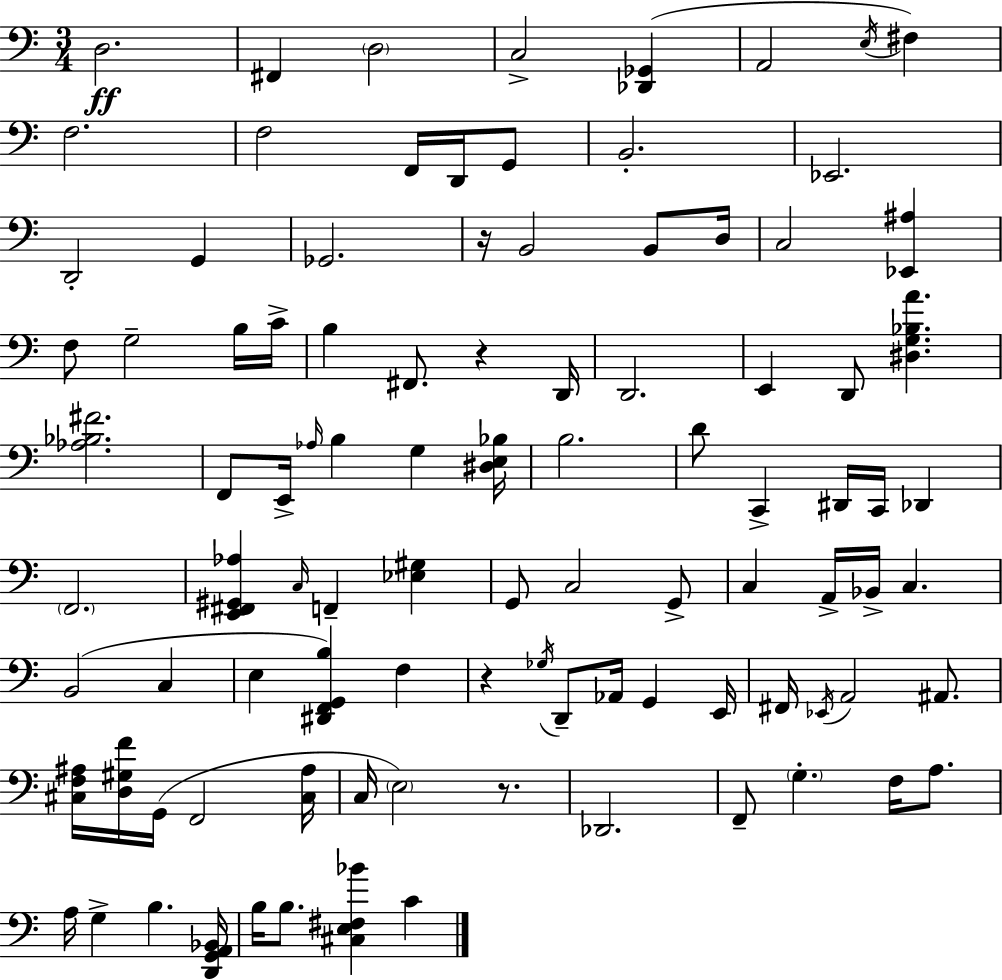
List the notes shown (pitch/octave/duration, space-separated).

D3/h. F#2/q D3/h C3/h [Db2,Gb2]/q A2/h {E3/s} F#3/q F3/h. F3/h F2/s D2/s G2/e B2/h. Eb2/h. D2/h G2/q Gb2/h. R/s B2/h B2/e D3/s C3/h [Eb2,A#3]/q F3/e G3/h B3/s C4/s B3/q F#2/e. R/q D2/s D2/h. E2/q D2/e [D#3,G3,Bb3,A4]/q. [Ab3,Bb3,F#4]/h. F2/e E2/s {Ab3/s} B3/q G3/q [D#3,E3,Bb3]/s B3/h. D4/e C2/q D#2/s C2/s Db2/q F2/h. [E2,F#2,G#2,Ab3]/q {C3/s} F2/q [Eb3,G#3]/q G2/e C3/h G2/e C3/q A2/s Bb2/s C3/q. B2/h C3/q E3/q [D#2,F2,G2,B3]/q F3/q R/q {Gb3/s} D2/e Ab2/s G2/q E2/s F#2/s {Eb2/s} A2/h A#2/e. [C#3,F3,A#3]/s [D3,G#3,F4]/s G2/s F2/h [C#3,A#3]/s C3/s E3/h R/e. Db2/h. F2/e G3/q. F3/s A3/e. A3/s G3/q B3/q. [D2,G2,A2,Bb2]/s B3/s B3/e. [C#3,E3,F#3,Bb4]/q C4/q